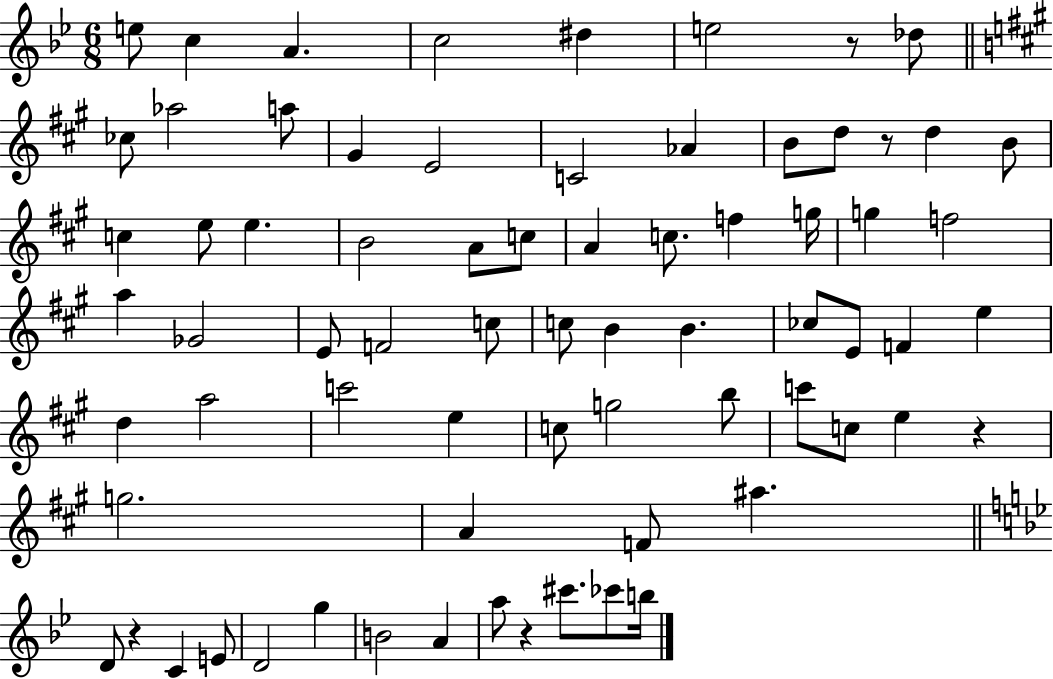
X:1
T:
M:6/8
L:1/8
K:Bb
=e c2 A3 | c4 ^d2 | =e4 z _d ||
K:A
_c _a4 =a | G2 E4 | =C4 _A2 | B d z d2 B |
=c2 e e3 | B4 A =c | A2 =c3/2 =f2 =g/2 | =g2 =f4 |
a2 _G4 | E =F4 =c | =c B2 B3 | _c E =F2 e2 |
d2 a4 | =c'4 e2 | =c =g4 b | =c' =c e2 z2 |
=g6 | A2 =F ^a3 ||
K:Bb
D z2 C2 =E | D4 g2 | =B4 A2 | a z2 ^c'3/2 _c' =b/2 |]